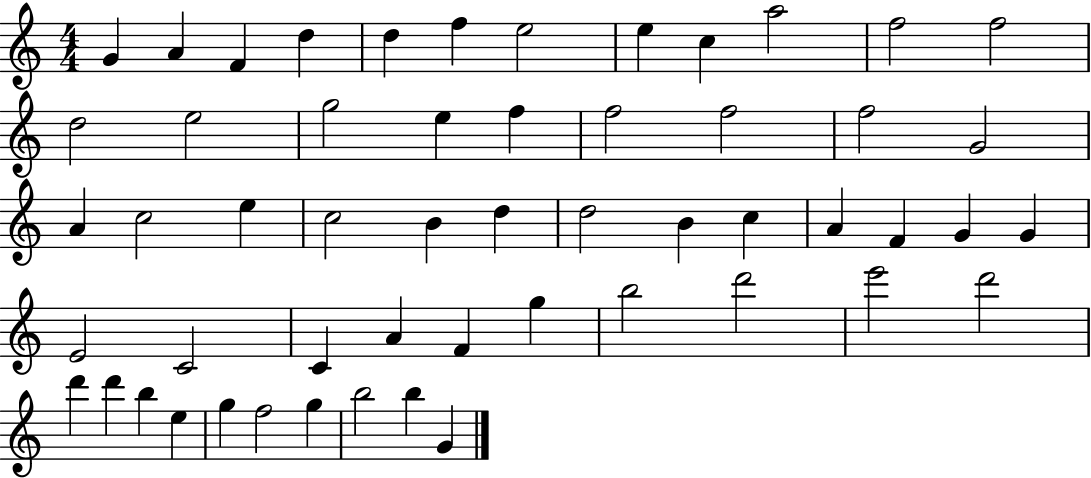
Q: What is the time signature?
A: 4/4